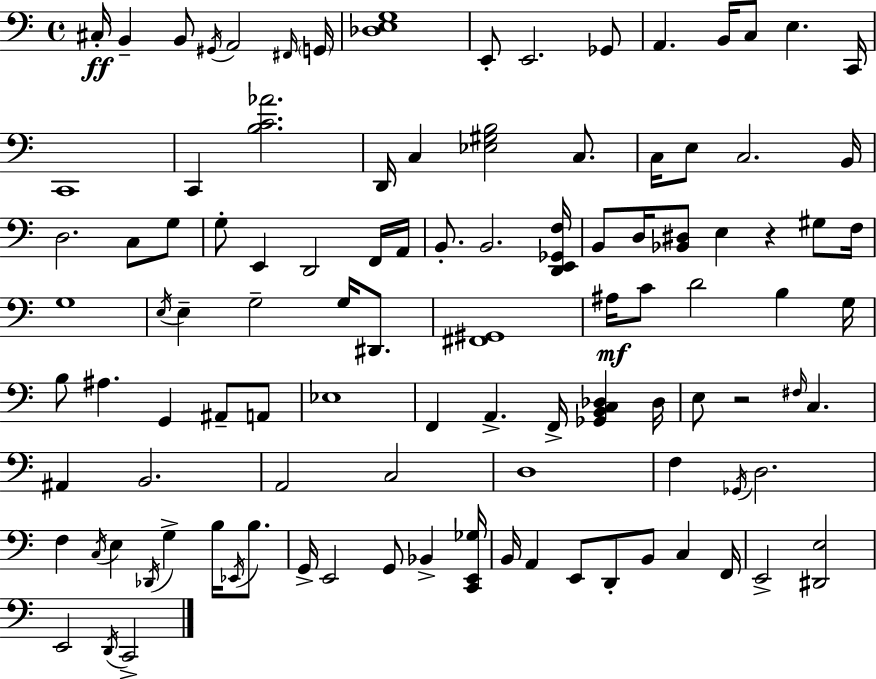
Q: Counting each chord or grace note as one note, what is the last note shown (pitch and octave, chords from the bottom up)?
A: C2